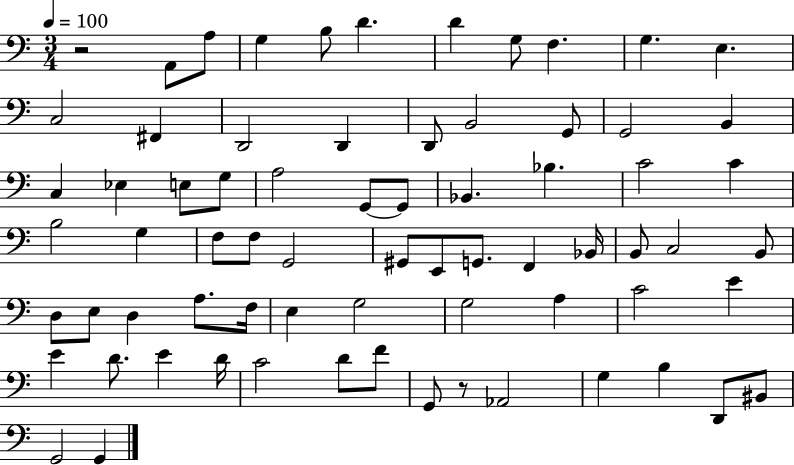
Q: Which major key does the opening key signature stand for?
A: C major